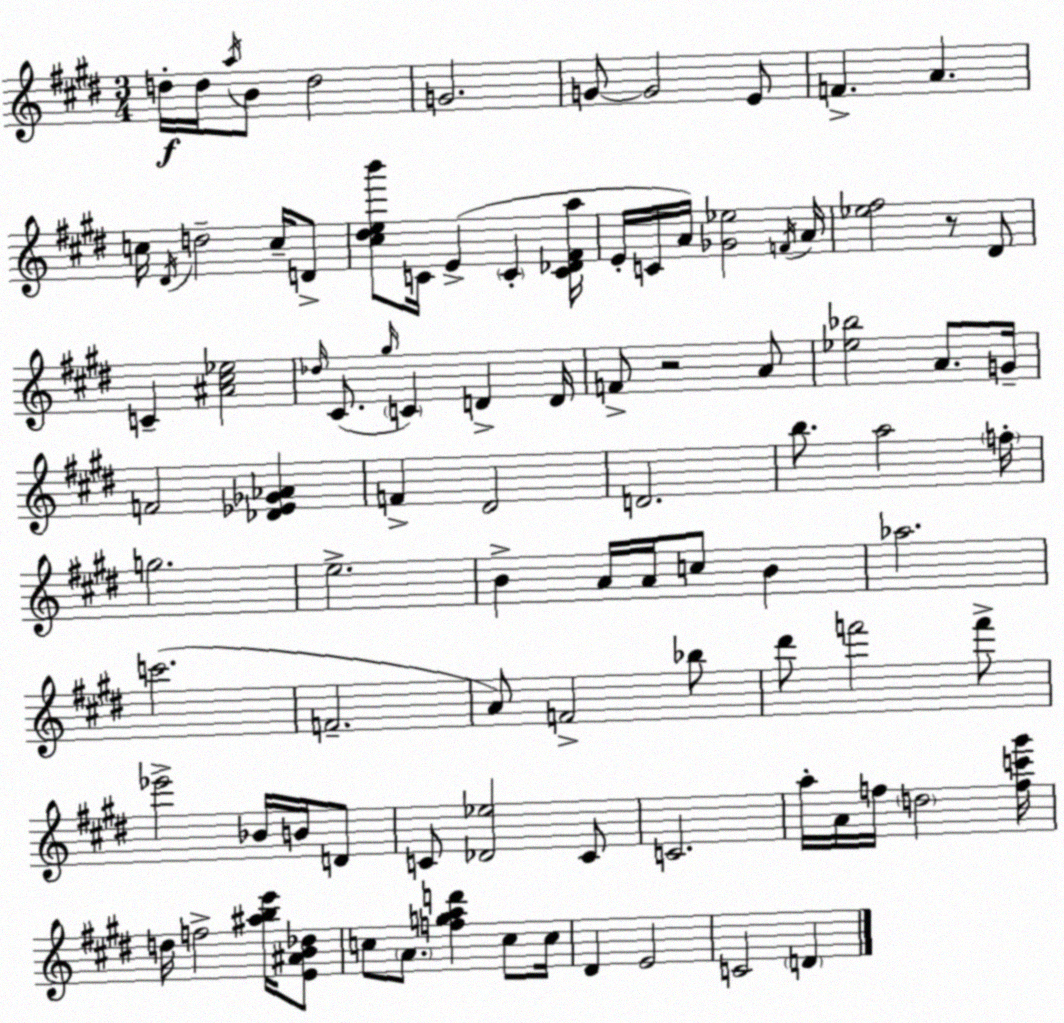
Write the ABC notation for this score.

X:1
T:
M:3/4
L:1/8
K:E
!f!.=d/2 =d/2 {/a/2} B =d4 | =G6 | =G- =G4 E | !accent!=F3 A3 |
=c/2 {/D/2} !tenuto!=d4 !tenuto!=c/2 !accent!=D | [cdeb'] =C/2 (!accent!E2 .=C2 [=C_DFa]/2 | .E/2 =C/2 A/2) [_G_e]4 {/=F/2} A/2 | [_ef]4 z D |
!tenuto!=C2 [^A^c_e]4 | {_d/2} (C3/2 {g/2} =C2) !accent!=D2 =D/2 | !accent!=F z4 A | [_e_b]4 A3/2 !tenuto!=G/2 |
=F4 [_D_E_G_A]2 | !accent!=F2 D4 | =D6 | b3/2 a4 .=f/2 |
=g6 | !accent!e6 | !accent!B2 A/2 A/2 =c B2 | _a6 |
(=c'6 | !tenuto!=F6 | A) !accent!=F4 _b | d' =f'4 !accent!=f' |
!accent!_e'4 _B/2 =B/2 =D | =C [_D_e]4 =C | =C6 | .a/2 A/2 =f/2 =d4 [=f=c'g']/2 |
=d/2 !accent!=f4 [^abe']/2 [E^AB_d] | =c A3/2 [=f=ga=d']2 =c =c/2 | D2 E4 | =C4 =D2 |]